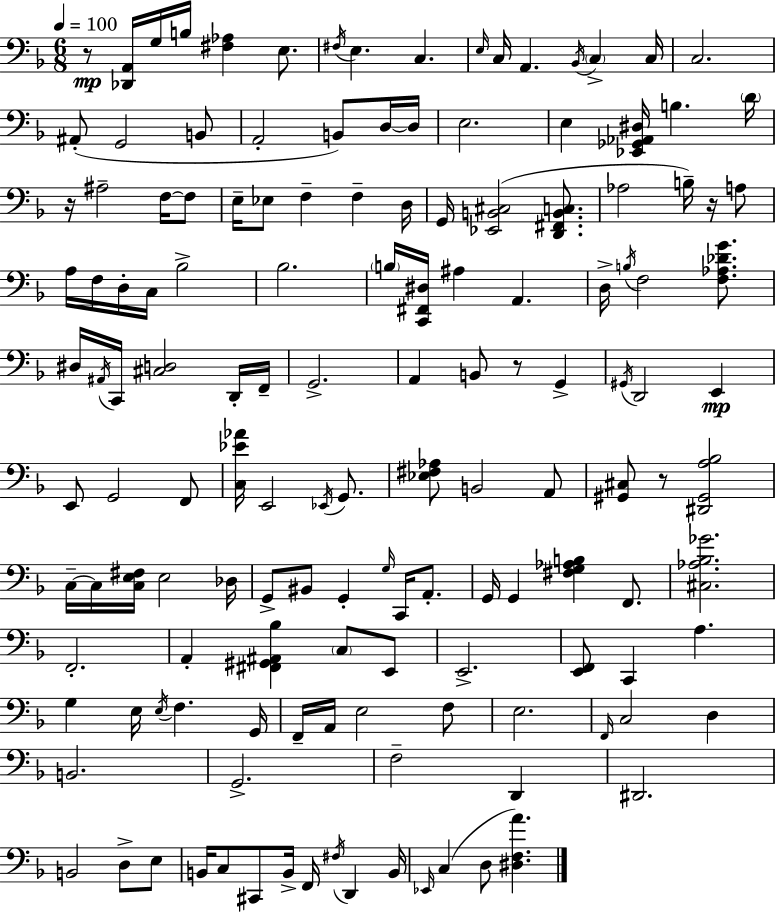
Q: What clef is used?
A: bass